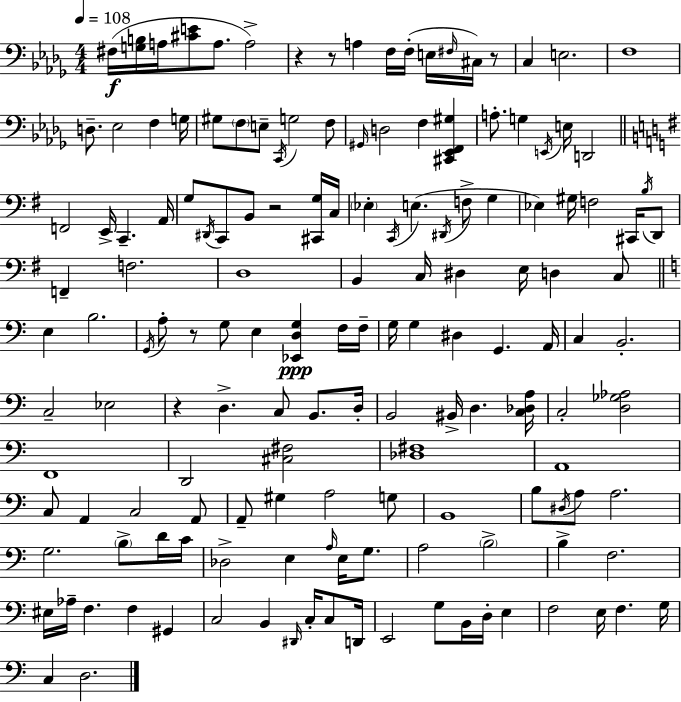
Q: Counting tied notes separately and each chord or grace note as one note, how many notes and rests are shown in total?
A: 152